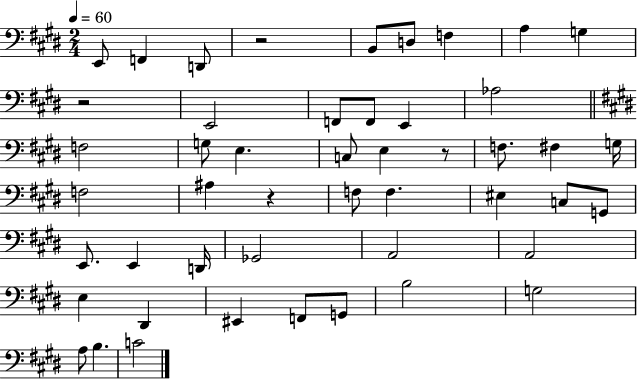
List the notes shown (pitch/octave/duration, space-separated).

E2/e F2/q D2/e R/h B2/e D3/e F3/q A3/q G3/q R/h E2/h F2/e F2/e E2/q Ab3/h F3/h G3/e E3/q. C3/e E3/q R/e F3/e. F#3/q G3/s F3/h A#3/q R/q F3/e F3/q. E#3/q C3/e G2/e E2/e. E2/q D2/s Gb2/h A2/h A2/h E3/q D#2/q E#2/q F2/e G2/e B3/h G3/h A3/e B3/q. C4/h